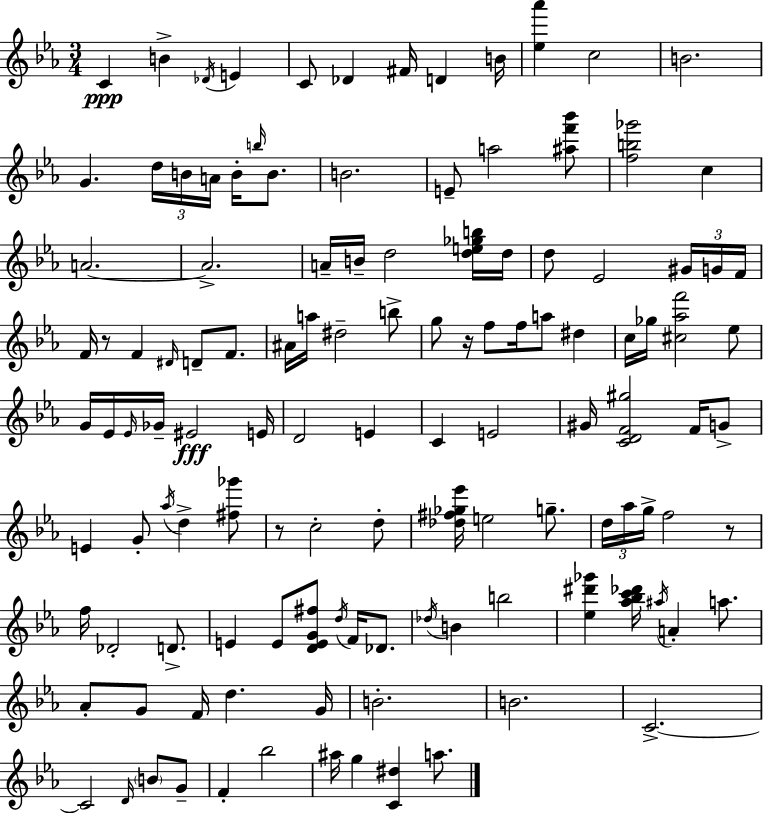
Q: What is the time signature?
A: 3/4